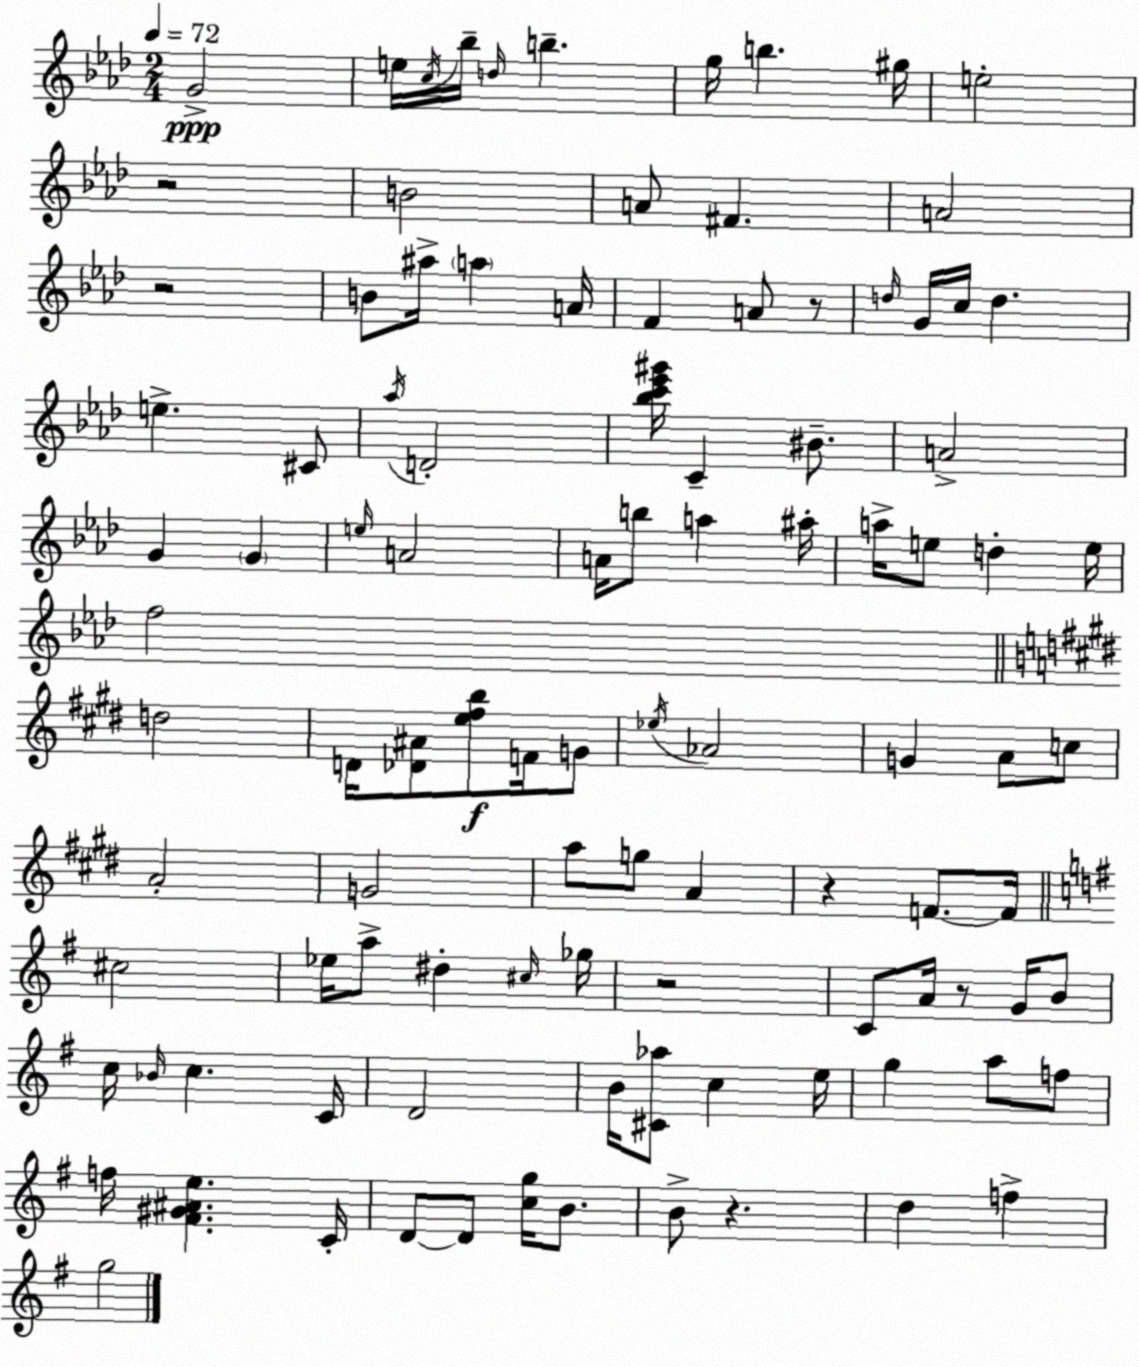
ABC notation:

X:1
T:
M:2/4
L:1/8
Q:1/4=72
K:Ab
!ppp!!accent!G4 | =e/2 {/c/2} !tenuto!b/2 {=d/2} !tenuto!=b3 | g/2 =b3 ^g/2 | .=e4 |
z4 | =B4 | =A ^F3 | =A4 |
z4 | =B !accent!^a/2 =a2 =A/2 | F2 =A z | {=d/2} G/2 c/2 =d3 |
!accent!=e3 ^C | {/a/2} .=D4 | [bc'e'^g']/2 !tenuto!C2 !tenuto!^B3/2 | !accent!=A4 |
G2 G2 | {=e/2} =A4 | =A/2 =b =a2 .^a/2 | !accent!=a/2 =e .=d2 =e/2 |
f4 ||
K:E
=d4 | =D/2 [_D^A] !f![efb] =F/2 =G | {/_e/2} _A4 | =G2 A =c |
.A4 | =G4 | a =g A2 | z2 =F3/2- =F/2 ||
K:Em
^c4 | _e/2 !accent!a .^d2 {^c/2} _g/2 | z4 | C A/2 z G/2 B |
c/2 {_B/2} c3 C/2 | D4 | B/2 [^C_a] =c2 e/2 | g2 a =f |
=f/2 [^F^G^Ae]3 .C/2 | D- D [cg]/2 B3/2 | !accent!B z3 | d2 !accent!=f2 |
g4 |]